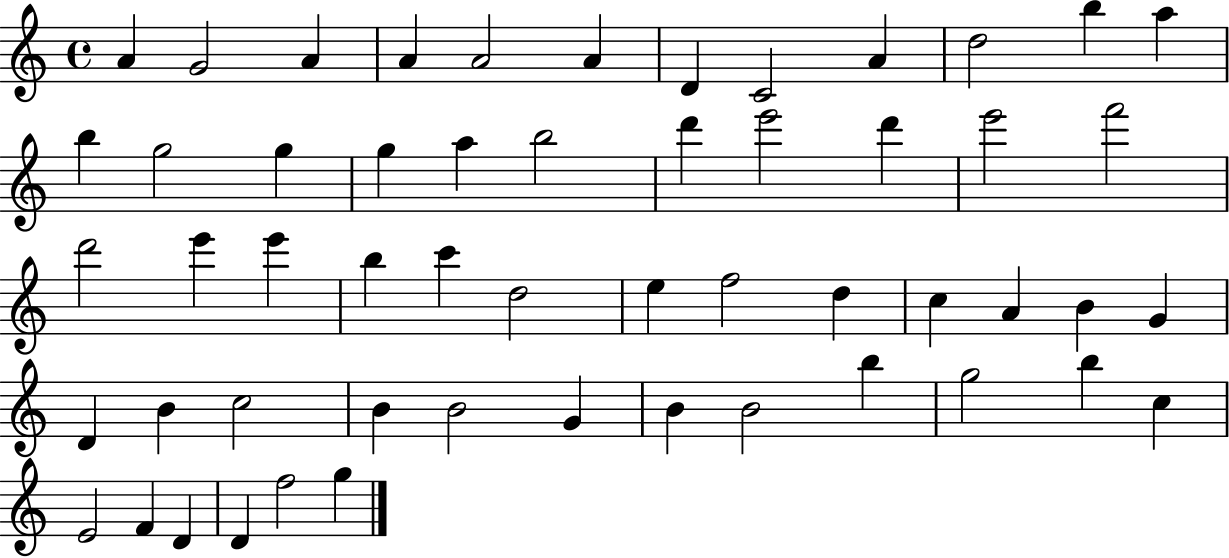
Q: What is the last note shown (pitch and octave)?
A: G5